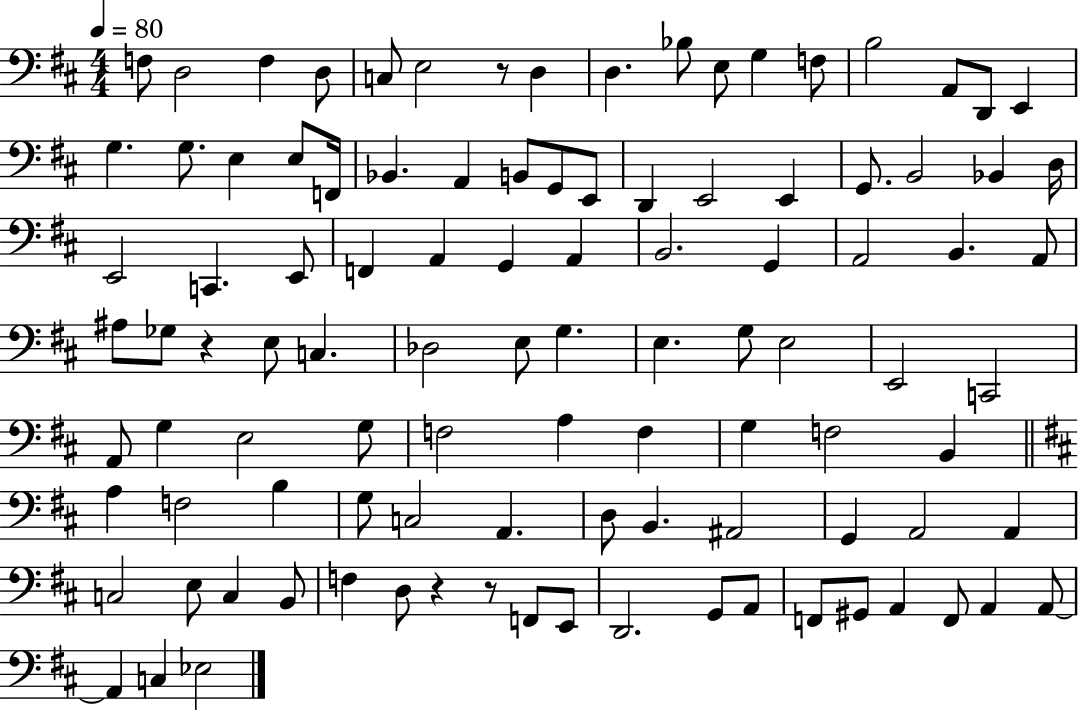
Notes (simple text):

F3/e D3/h F3/q D3/e C3/e E3/h R/e D3/q D3/q. Bb3/e E3/e G3/q F3/e B3/h A2/e D2/e E2/q G3/q. G3/e. E3/q E3/e F2/s Bb2/q. A2/q B2/e G2/e E2/e D2/q E2/h E2/q G2/e. B2/h Bb2/q D3/s E2/h C2/q. E2/e F2/q A2/q G2/q A2/q B2/h. G2/q A2/h B2/q. A2/e A#3/e Gb3/e R/q E3/e C3/q. Db3/h E3/e G3/q. E3/q. G3/e E3/h E2/h C2/h A2/e G3/q E3/h G3/e F3/h A3/q F3/q G3/q F3/h B2/q A3/q F3/h B3/q G3/e C3/h A2/q. D3/e B2/q. A#2/h G2/q A2/h A2/q C3/h E3/e C3/q B2/e F3/q D3/e R/q R/e F2/e E2/e D2/h. G2/e A2/e F2/e G#2/e A2/q F2/e A2/q A2/e A2/q C3/q Eb3/h